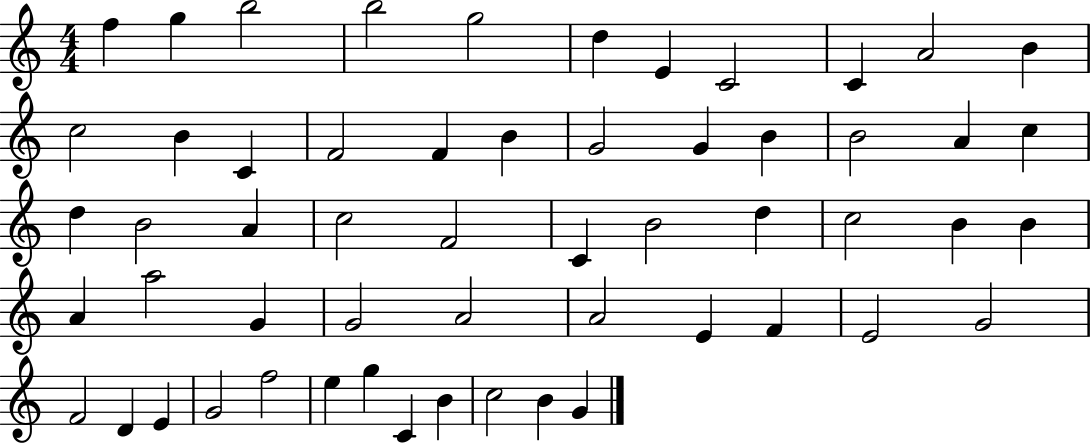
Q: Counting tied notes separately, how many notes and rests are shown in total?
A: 56